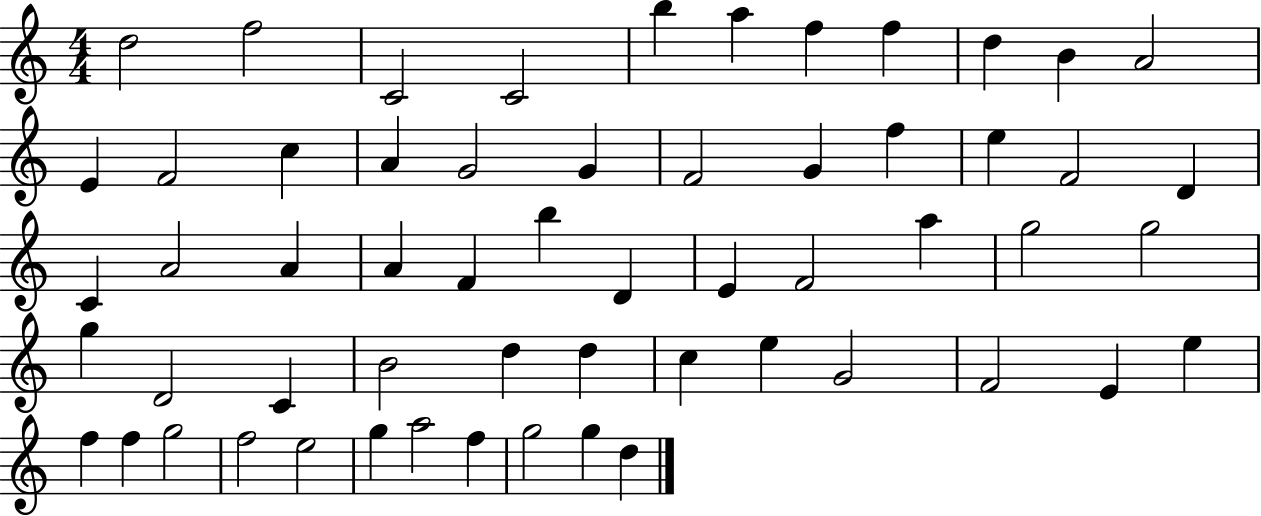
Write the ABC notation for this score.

X:1
T:
M:4/4
L:1/8
K:C
d4 f4 | C4 C4 | b2 a2 f2 f2 | d2 B2 A4 |
E2 F4 c2 | A2 G4 G2 | F4 G2 f2 | e2 F4 D2 |
C2 A4 A2 | A2 F2 b2 D2 | E2 F4 a2 | g4 g4 |
g2 D4 C2 | B4 d2 d2 | c2 e2 G4 | F4 E2 e2 |
f2 f2 g4 | f4 e4 | g2 a4 f2 | g4 g2 d2 |]